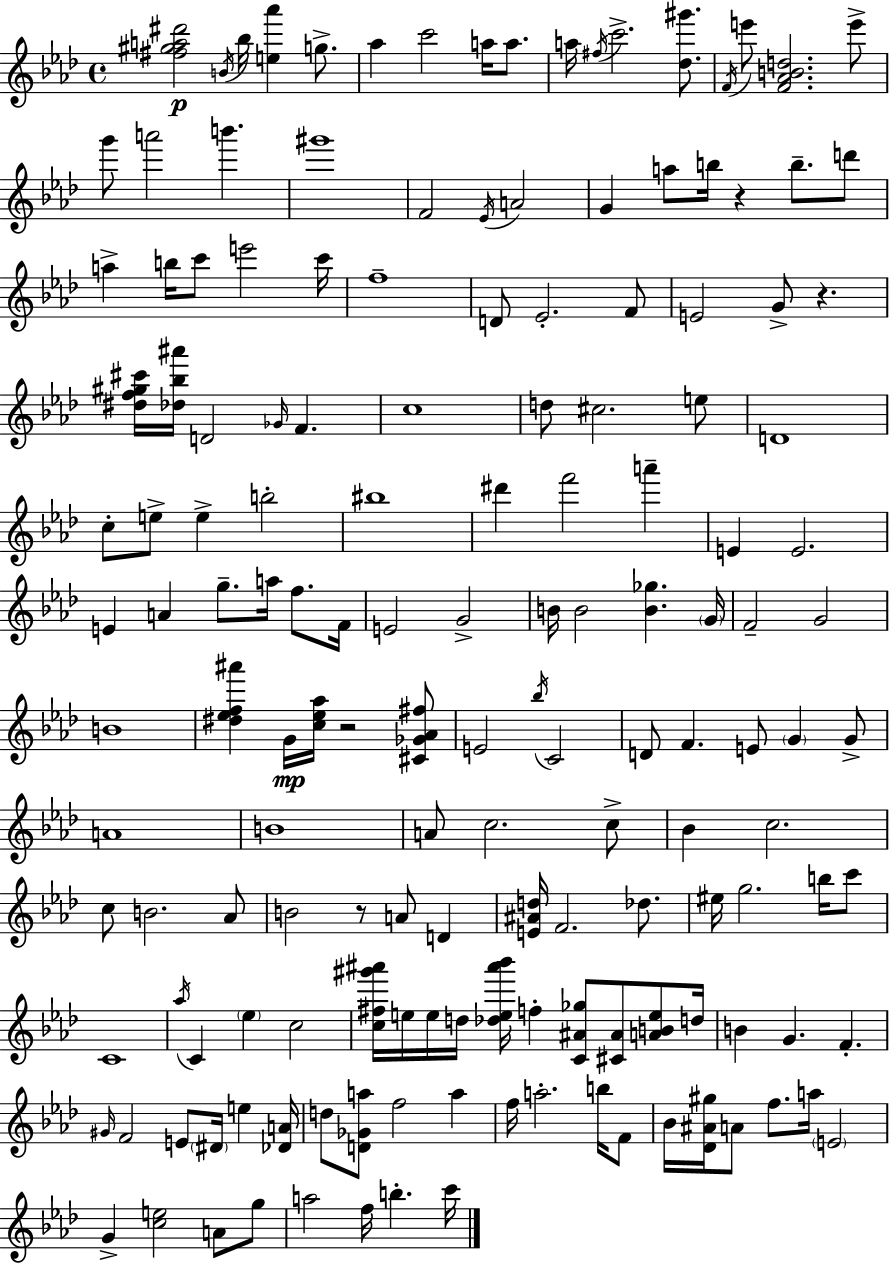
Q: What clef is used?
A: treble